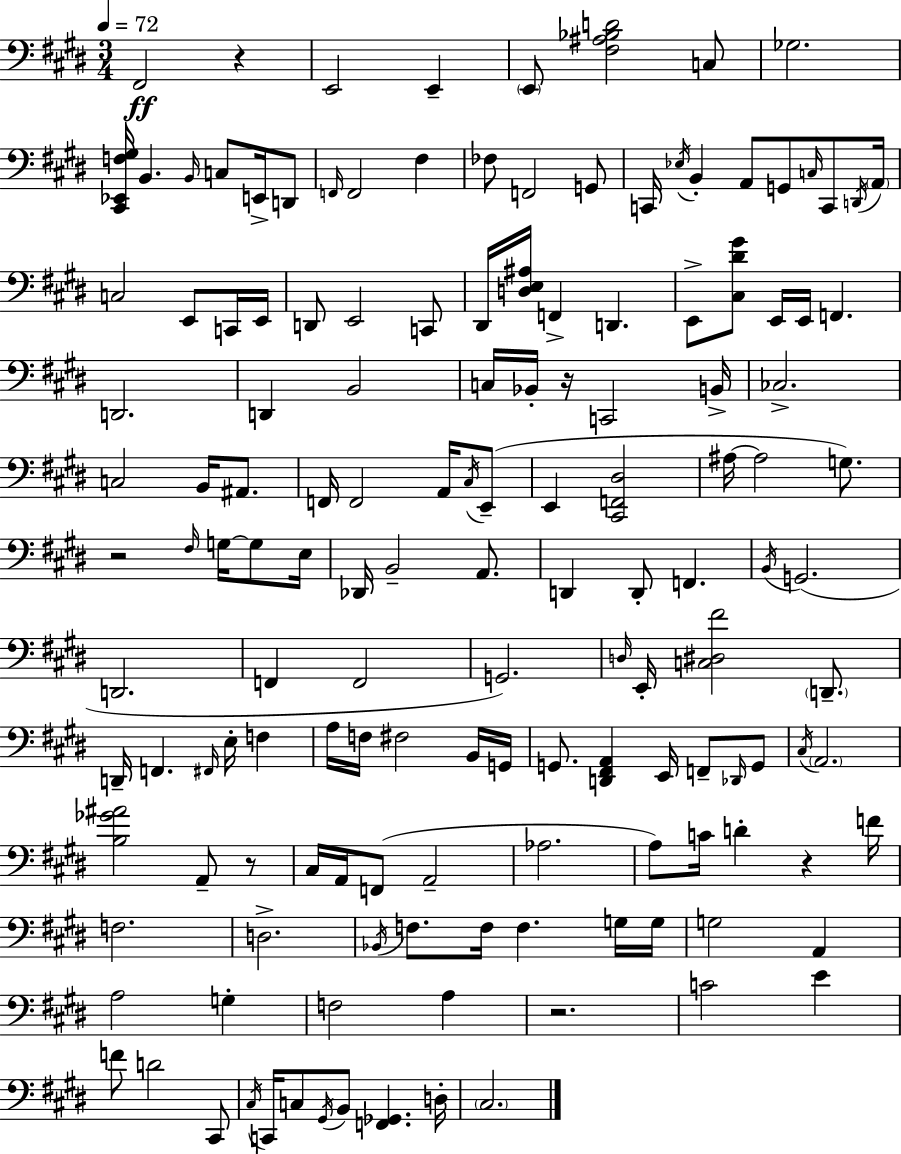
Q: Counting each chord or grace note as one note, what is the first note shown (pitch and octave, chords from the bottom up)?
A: F#2